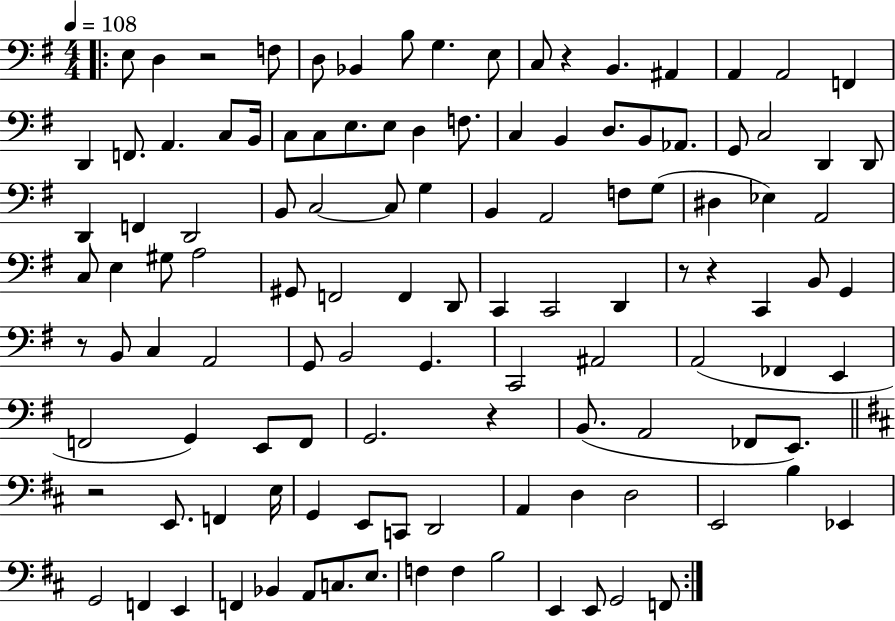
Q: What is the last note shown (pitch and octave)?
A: F2